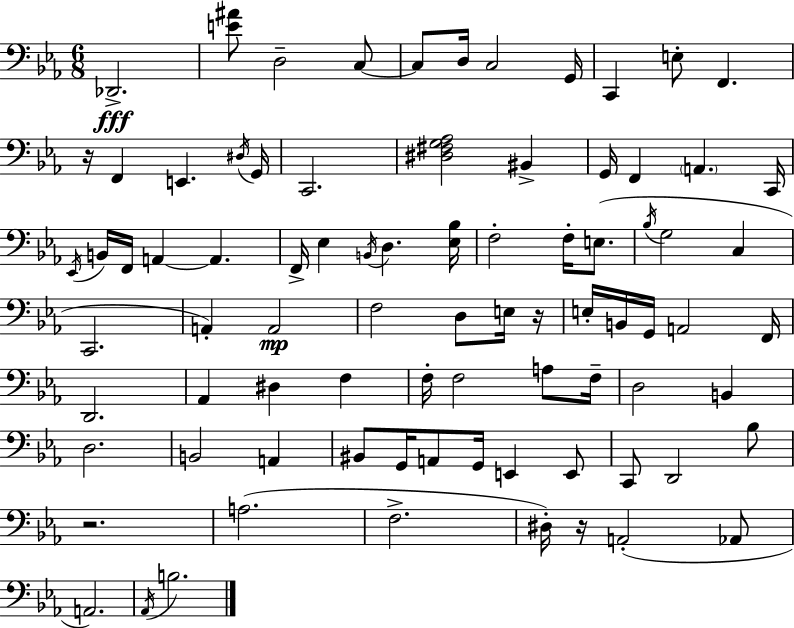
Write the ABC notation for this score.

X:1
T:
M:6/8
L:1/8
K:Eb clef=bass
!fff!!accent!_D,,6 | [=E^A] !tenuto!D,4 C,- | C, D,/2 C,4 G,,/2 | C,,2 .=E, F,,3 |
z/2 F,,2 =E,,3 {/^D,/2} G,,/2 | C,,6 | [^D,^F,G,A,]4 !accent!^B,,2 | G,,/2 F,,2 =A,,3 C,,/2 |
{/E,,/2} =B,,/2 F,,/2 =A,,2- =A,,3 | !accent!F,,/2 E,2 {/=B,,/2} D,3 [E,_B,]/2 | .F,4 .F,/2 (=E,3/2 | {/B,/2} G,4 C,2 |
C,,6 | .=A,,2) !mp!=A,,4 | F,4 D, =E,/2 z/2 | .=E,/2 =B,,/2 G,,/2 =A,,4 F,,/2 |
D,,6 | A,,2 ^D,2 F,2 | .F,/2 F,4 =A, !tenuto!F,/2 | D,4 =B,,2 |
D,6 | =B,,4 =A,,2 | ^B,, G,,/2 =A,, G,,/2 =E,,2 =E,, | C,, D,,4 B, |
z6 | (=A,6 | !accent!F,6 | .^D,/2) z/2 (.=A,,4 _A,, |
=A,,6) | {/A,,/2} =B,6 |]